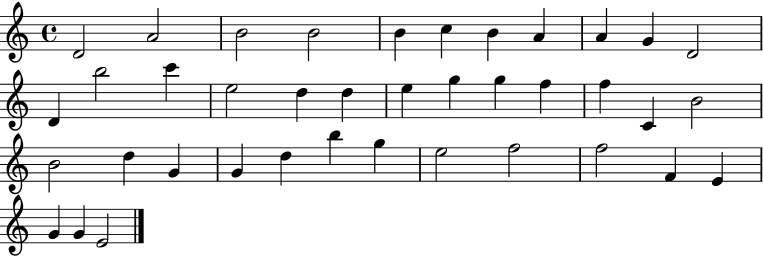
X:1
T:
M:C
L:1/8
K:C
D4 A4 | B4 B4 | B2 c2 B2 A2 | A2 G2 D4 |
D2 b4 c'2 | e4 d2 d2 | e2 g2 g2 f2 | f2 C2 B4 |
B4 d2 G2 | G2 d2 b2 g2 | e4 f4 | f4 F2 E2 |
G2 G2 E4 |]